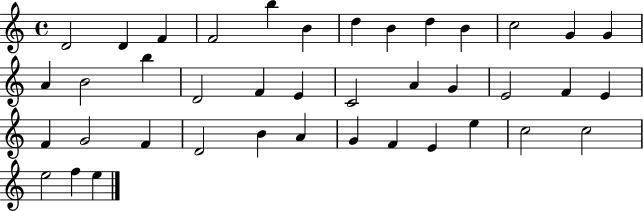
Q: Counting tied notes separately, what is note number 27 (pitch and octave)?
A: G4